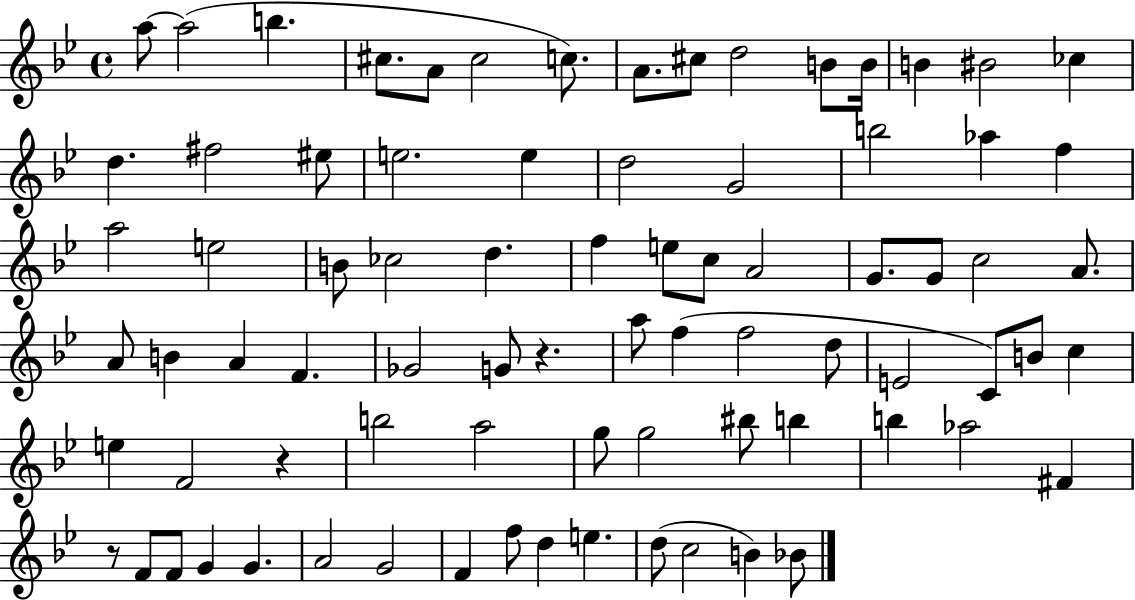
{
  \clef treble
  \time 4/4
  \defaultTimeSignature
  \key bes \major
  a''8~ a''2( b''4. | cis''8. a'8 cis''2 c''8.) | a'8. cis''8 d''2 b'8 b'16 | b'4 bis'2 ces''4 | \break d''4. fis''2 eis''8 | e''2. e''4 | d''2 g'2 | b''2 aes''4 f''4 | \break a''2 e''2 | b'8 ces''2 d''4. | f''4 e''8 c''8 a'2 | g'8. g'8 c''2 a'8. | \break a'8 b'4 a'4 f'4. | ges'2 g'8 r4. | a''8 f''4( f''2 d''8 | e'2 c'8) b'8 c''4 | \break e''4 f'2 r4 | b''2 a''2 | g''8 g''2 bis''8 b''4 | b''4 aes''2 fis'4 | \break r8 f'8 f'8 g'4 g'4. | a'2 g'2 | f'4 f''8 d''4 e''4. | d''8( c''2 b'4) bes'8 | \break \bar "|."
}